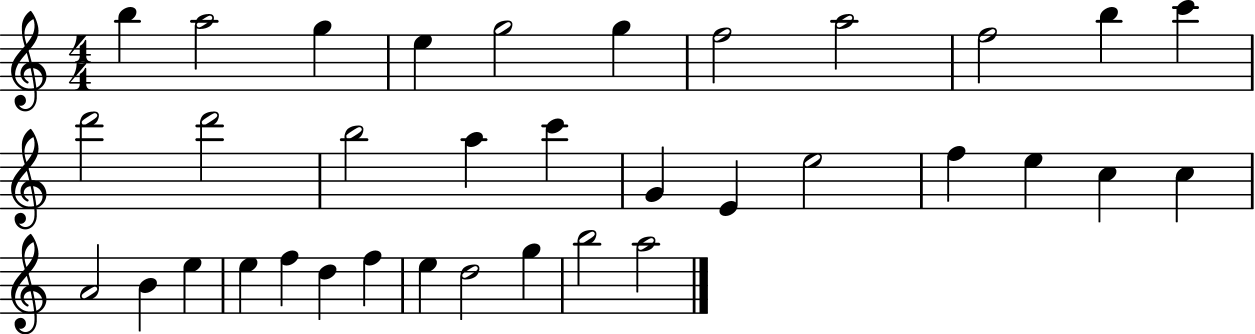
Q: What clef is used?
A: treble